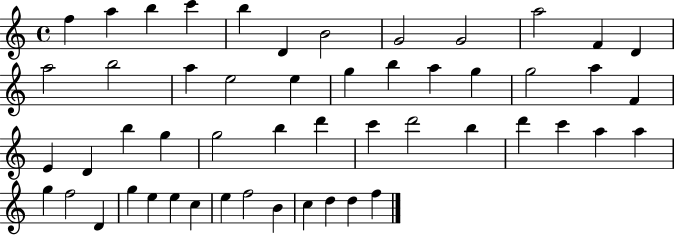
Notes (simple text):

F5/q A5/q B5/q C6/q B5/q D4/q B4/h G4/h G4/h A5/h F4/q D4/q A5/h B5/h A5/q E5/h E5/q G5/q B5/q A5/q G5/q G5/h A5/q F4/q E4/q D4/q B5/q G5/q G5/h B5/q D6/q C6/q D6/h B5/q D6/q C6/q A5/q A5/q G5/q F5/h D4/q G5/q E5/q E5/q C5/q E5/q F5/h B4/q C5/q D5/q D5/q F5/q